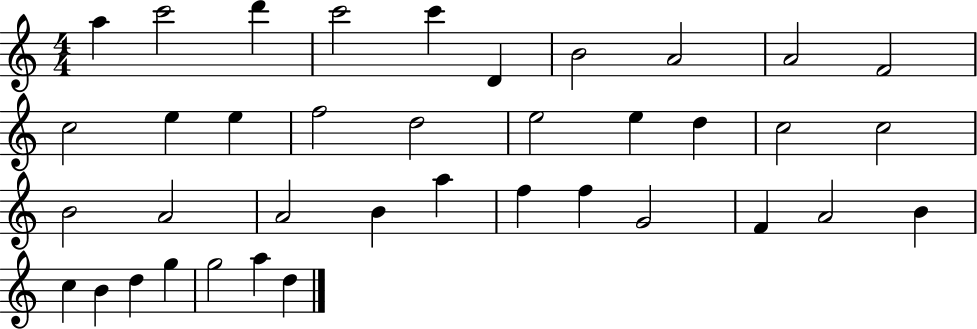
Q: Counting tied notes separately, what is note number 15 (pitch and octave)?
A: D5